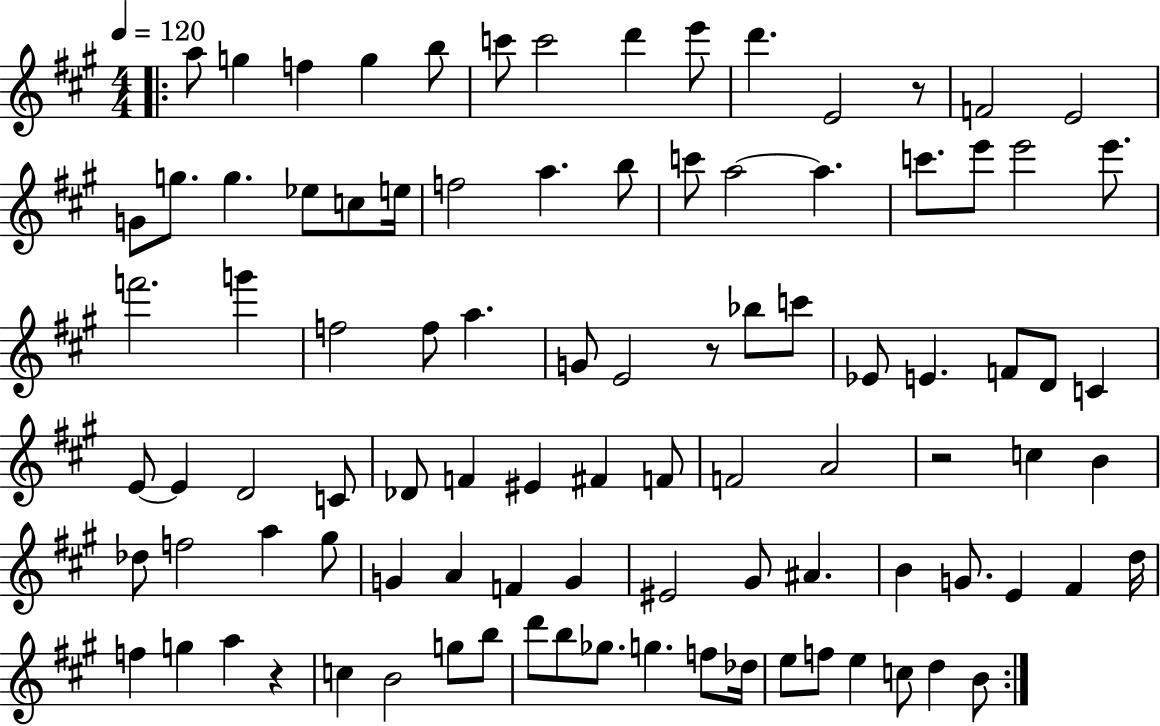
{
  \clef treble
  \numericTimeSignature
  \time 4/4
  \key a \major
  \tempo 4 = 120
  \repeat volta 2 { \bar ".|:" a''8 g''4 f''4 g''4 b''8 | c'''8 c'''2 d'''4 e'''8 | d'''4. e'2 r8 | f'2 e'2 | \break g'8 g''8. g''4. ees''8 c''8 e''16 | f''2 a''4. b''8 | c'''8 a''2~ a''4. | c'''8. e'''8 e'''2 e'''8. | \break f'''2. g'''4 | f''2 f''8 a''4. | g'8 e'2 r8 bes''8 c'''8 | ees'8 e'4. f'8 d'8 c'4 | \break e'8~ e'4 d'2 c'8 | des'8 f'4 eis'4 fis'4 f'8 | f'2 a'2 | r2 c''4 b'4 | \break des''8 f''2 a''4 gis''8 | g'4 a'4 f'4 g'4 | eis'2 gis'8 ais'4. | b'4 g'8. e'4 fis'4 d''16 | \break f''4 g''4 a''4 r4 | c''4 b'2 g''8 b''8 | d'''8 b''8 ges''8. g''4. f''8 des''16 | e''8 f''8 e''4 c''8 d''4 b'8 | \break }
}